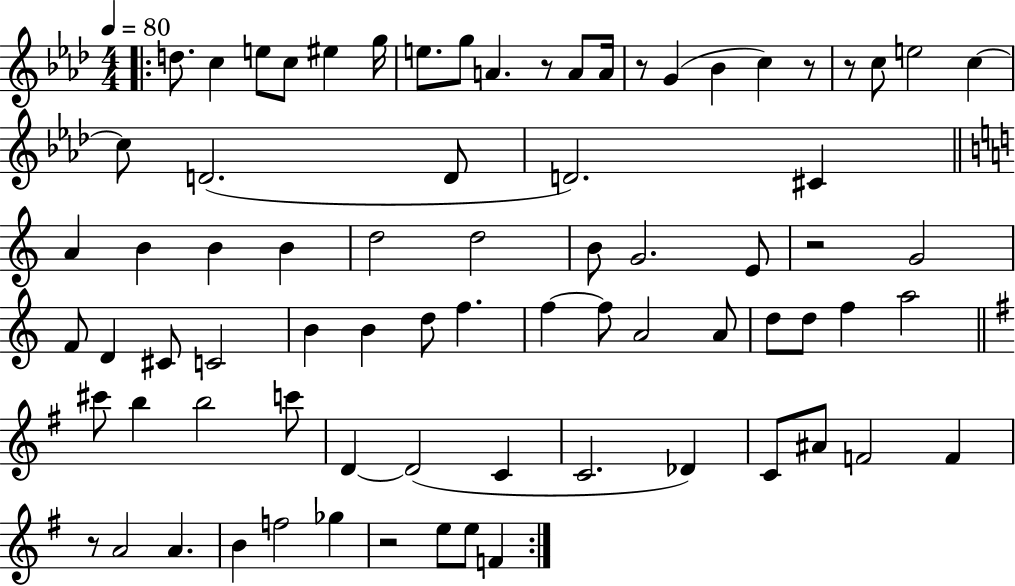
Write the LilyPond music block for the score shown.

{
  \clef treble
  \numericTimeSignature
  \time 4/4
  \key aes \major
  \tempo 4 = 80
  \repeat volta 2 { \bar ".|:" d''8. c''4 e''8 c''8 eis''4 g''16 | e''8. g''8 a'4. r8 a'8 a'16 | r8 g'4( bes'4 c''4) r8 | r8 c''8 e''2 c''4~ | \break c''8 d'2.( d'8 | d'2.) cis'4 | \bar "||" \break \key c \major a'4 b'4 b'4 b'4 | d''2 d''2 | b'8 g'2. e'8 | r2 g'2 | \break f'8 d'4 cis'8 c'2 | b'4 b'4 d''8 f''4. | f''4~ f''8 a'2 a'8 | d''8 d''8 f''4 a''2 | \break \bar "||" \break \key g \major cis'''8 b''4 b''2 c'''8 | d'4~ d'2( c'4 | c'2. des'4) | c'8 ais'8 f'2 f'4 | \break r8 a'2 a'4. | b'4 f''2 ges''4 | r2 e''8 e''8 f'4 | }
}